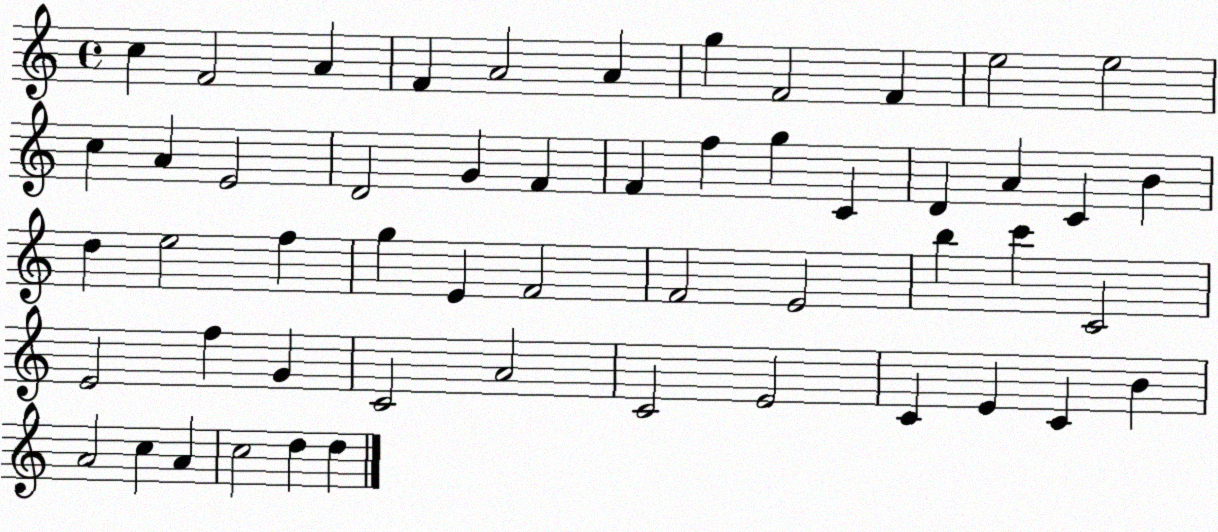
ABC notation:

X:1
T:
M:C
L:1/8
K:C
c2 F4 A2 | F2 A4 A2 | g2 F4 F2 | e4 e4 |
c2 A2 E4 | D4 G2 F2 | F2 f2 g2 C2 | D2 A2 C2 B2 |
d2 e4 f2 | g2 E2 F4 | F4 E4 | b2 c'2 C4 |
E4 f2 G2 | C4 A4 | C4 E4 | C2 E2 C2 B2 |
A4 c2 A2 | c4 d2 d2 |]